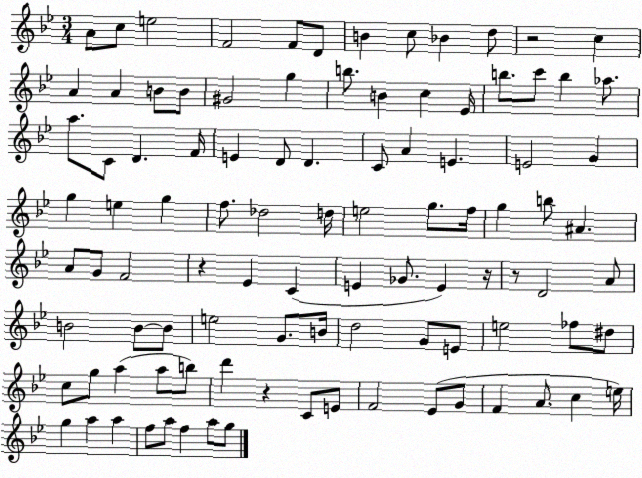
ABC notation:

X:1
T:
M:3/4
L:1/8
K:Bb
A c =e4 | F4 F D | =B2 c _B2 d | z4 c2 |
A2 A2 =B =B | ^G4 =g2 | =b3/2 =B2 c2 E/2 | =b3/2 c' =b2 _a3/2 |
a3/2 C D3 F/2 | =E2 D D3 | C A2 =E3 | =E4 G2 |
g2 =e2 g2 | f3/2 _d4 =d/2 | =e4 g3/2 f/2 | g2 =b ^A3 |
A G F4 | z2 E2 (C2 | =E2 _G3/2 =E2) z/2 | z D4 A |
=B4 =B- =B | =e4 G3/2 =B/2 | d4 G =E | =e4 _f ^d |
c g (a2 a =b) | d'2 z2 C =E | F4 (E G | F2 A3/2 c2 =e/2) |
g2 a2 a2 | f a f2 a g |]